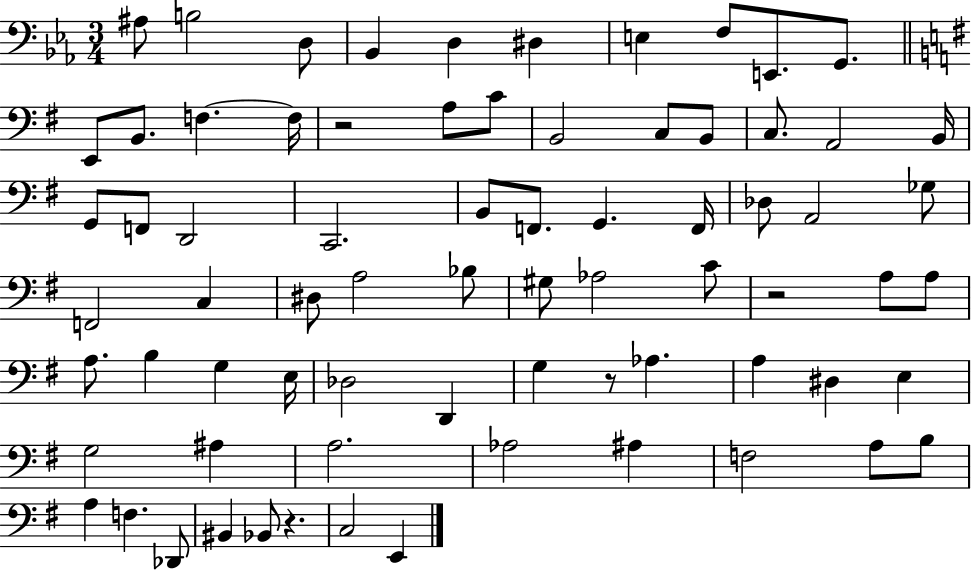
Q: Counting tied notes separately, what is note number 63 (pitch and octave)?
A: A3